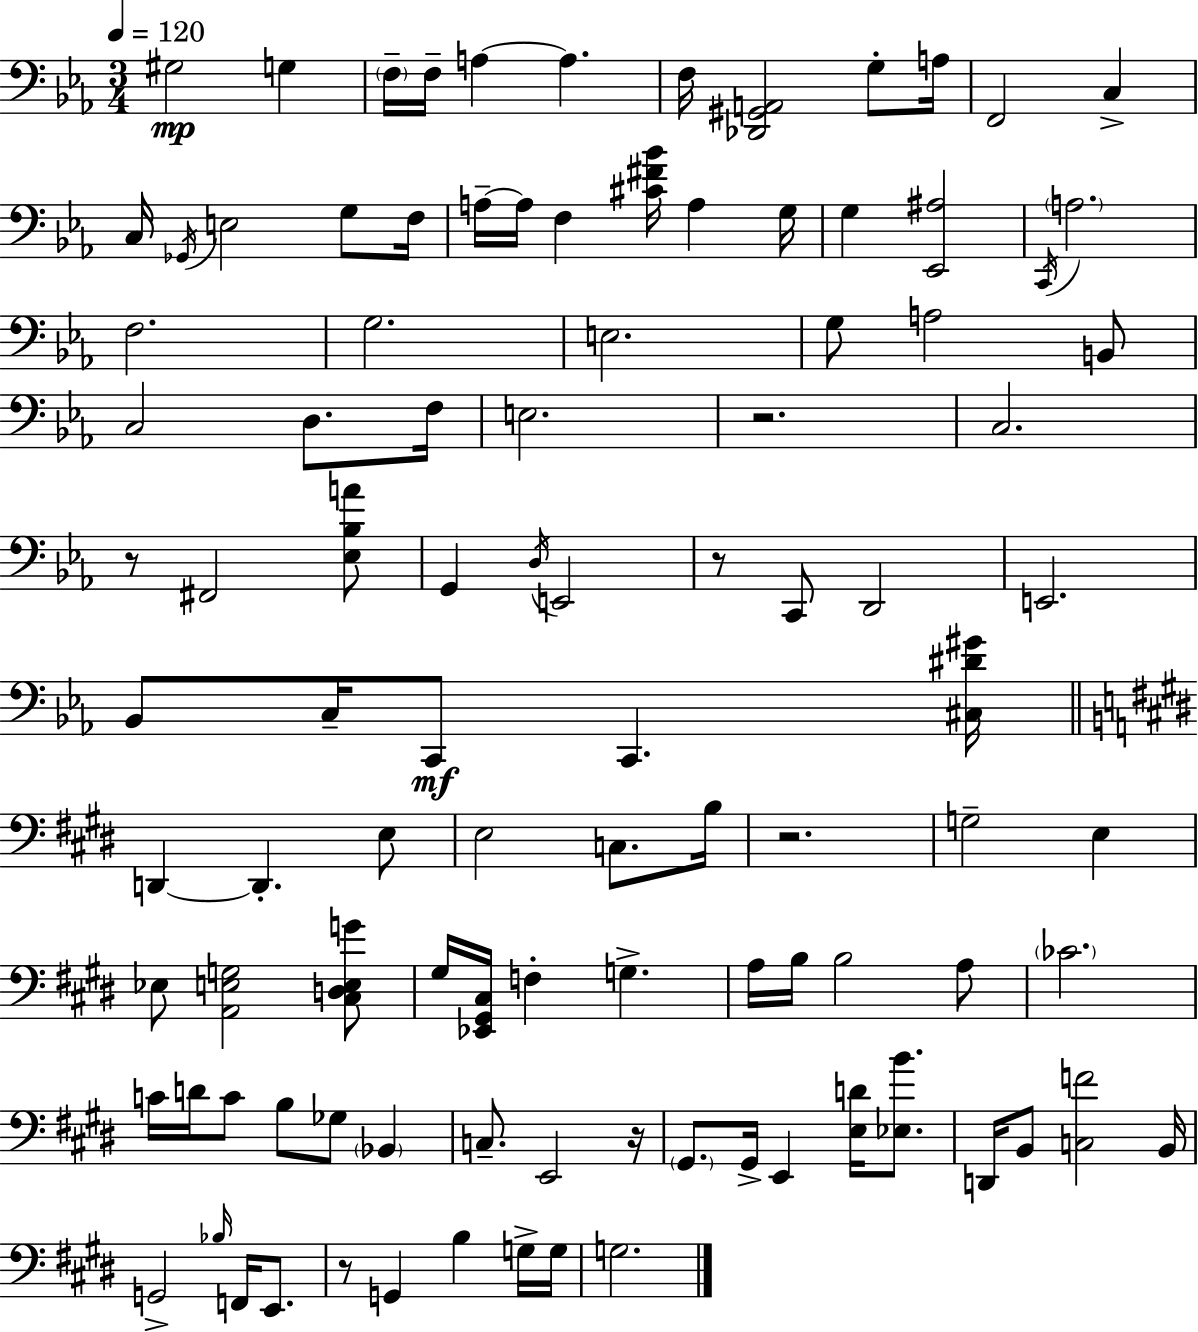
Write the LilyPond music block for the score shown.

{
  \clef bass
  \numericTimeSignature
  \time 3/4
  \key c \minor
  \tempo 4 = 120
  gis2\mp g4 | \parenthesize f16-- f16-- a4~ a4. | f16 <des, gis, a,>2 g8-. a16 | f,2 c4-> | \break c16 \acciaccatura { ges,16 } e2 g8 f16 | a16--~ a16 f4 <cis' fis' bes'>16 a4 g16 | g4 <ees, ais>2 | \acciaccatura { c,16 } \parenthesize a2. | \break f2. | g2. | e2. | g8 a2 b,8 | \break c2 d8. f16 | e2. | r2. | c2. | \break r8 fis,2 <ees bes a'>8 | g,4 \acciaccatura { d16 } e,2 | r8 c,8 d,2 | e,2. | \break bes,8 c16-- c,8\mf c,4. <cis dis' gis'>16 | \bar "||" \break \key e \major d,4~ d,4.-. e8 | e2 c8. b16 | r2. | g2-- e4 | \break ees8 <a, e g>2 <cis d e g'>8 | gis16 <ees, gis, cis>16 f4-. g4.-> | a16 b16 b2 a8 | \parenthesize ces'2. | \break c'16 d'16 c'8 b8 ges8 \parenthesize bes,4 | c8.-- e,2 r16 | \parenthesize gis,8. gis,16-> e,4 <e d'>16 <ees b'>8. | d,16 b,8 <c f'>2 b,16 | \break g,2-> \grace { bes16 } f,16 e,8. | r8 g,4 b4 g16-> g16 | g2. | \bar "|."
}